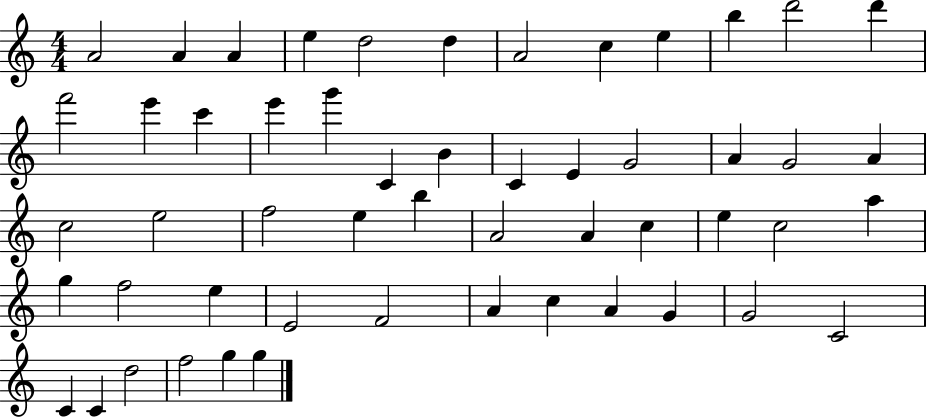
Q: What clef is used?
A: treble